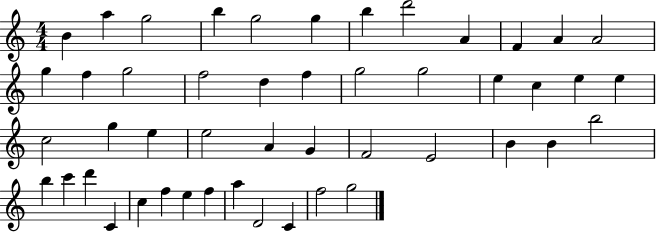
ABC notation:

X:1
T:
M:4/4
L:1/8
K:C
B2 a2 g4 | b2 g4 g2 | b2 d'4 A2 | F2 A2 A4 |
g2 f2 g4 | f4 d2 f2 | g4 g4 | e2 c2 e2 e2 |
c4 g2 e2 | e4 A2 G2 | F4 E4 | B2 B2 b4 |
b2 c'2 d'2 C2 | c2 f2 e2 f2 | a2 D4 C2 | f4 g4 |]